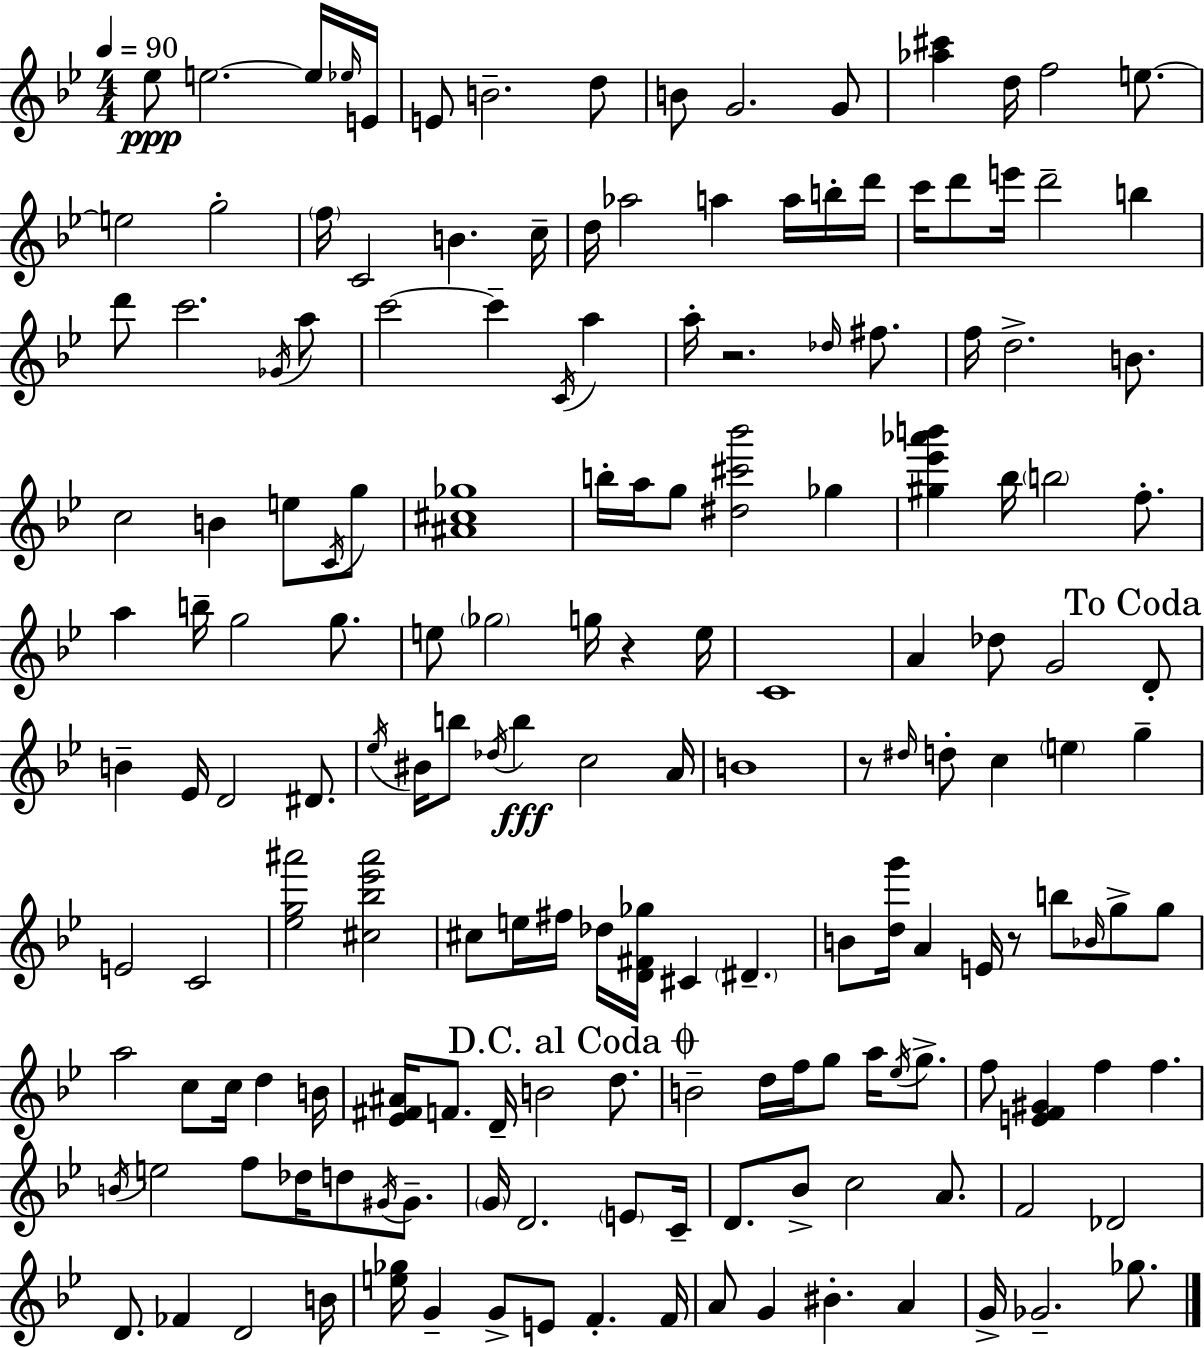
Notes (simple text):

Eb5/e E5/h. E5/s {Eb5/s} E4/s E4/e B4/h. D5/e B4/e G4/h. G4/e [Ab5,C#6]/q D5/s F5/h E5/e. E5/h G5/h F5/s C4/h B4/q. C5/s D5/s Ab5/h A5/q A5/s B5/s D6/s C6/s D6/e E6/s D6/h B5/q D6/e C6/h. {Gb4/s} A5/e C6/h C6/q {C4/s} A5/q A5/s R/h. {Db5/s} F#5/e. F5/s D5/h. B4/e. C5/h B4/q E5/e {C4/s} G5/e [A#4,C#5,Gb5]/w B5/s A5/s G5/e [D#5,C#6,Bb6]/h Gb5/q [G#5,Eb6,Ab6,B6]/q Bb5/s B5/h F5/e. A5/q B5/s G5/h G5/e. E5/e Gb5/h G5/s R/q E5/s C4/w A4/q Db5/e G4/h D4/e B4/q Eb4/s D4/h D#4/e. {Eb5/s} B#4/s B5/e {Db5/s} B5/q C5/h A4/s B4/w R/e {D#5/s} D5/e C5/q E5/q G5/q E4/h C4/h [Eb5,G5,A#6]/h [C#5,Bb5,Eb6,A#6]/h C#5/e E5/s F#5/s Db5/s [D4,F#4,Gb5]/s C#4/q D#4/q. B4/e [D5,G6]/s A4/q E4/s R/e B5/e {Bb4/s} G5/e G5/e A5/h C5/e C5/s D5/q B4/s [Eb4,F#4,A#4]/s F4/e. D4/s B4/h D5/e. B4/h D5/s F5/s G5/e A5/s {Eb5/s} G5/e. F5/e [E4,F4,G#4]/q F5/q F5/q. {B4/s} E5/h F5/e Db5/s D5/e {G#4/s} G#4/e. G4/s D4/h. E4/e C4/s D4/e. Bb4/e C5/h A4/e. F4/h Db4/h D4/e. Fb4/q D4/h B4/s [E5,Gb5]/s G4/q G4/e E4/e F4/q. F4/s A4/e G4/q B#4/q. A4/q G4/s Gb4/h. Gb5/e.